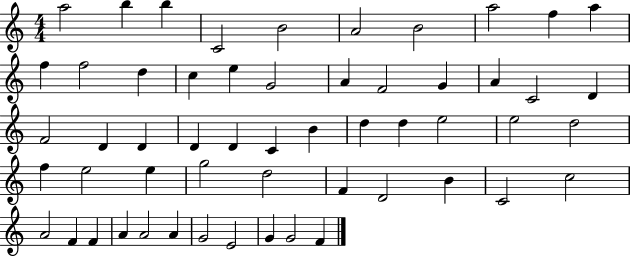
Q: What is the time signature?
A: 4/4